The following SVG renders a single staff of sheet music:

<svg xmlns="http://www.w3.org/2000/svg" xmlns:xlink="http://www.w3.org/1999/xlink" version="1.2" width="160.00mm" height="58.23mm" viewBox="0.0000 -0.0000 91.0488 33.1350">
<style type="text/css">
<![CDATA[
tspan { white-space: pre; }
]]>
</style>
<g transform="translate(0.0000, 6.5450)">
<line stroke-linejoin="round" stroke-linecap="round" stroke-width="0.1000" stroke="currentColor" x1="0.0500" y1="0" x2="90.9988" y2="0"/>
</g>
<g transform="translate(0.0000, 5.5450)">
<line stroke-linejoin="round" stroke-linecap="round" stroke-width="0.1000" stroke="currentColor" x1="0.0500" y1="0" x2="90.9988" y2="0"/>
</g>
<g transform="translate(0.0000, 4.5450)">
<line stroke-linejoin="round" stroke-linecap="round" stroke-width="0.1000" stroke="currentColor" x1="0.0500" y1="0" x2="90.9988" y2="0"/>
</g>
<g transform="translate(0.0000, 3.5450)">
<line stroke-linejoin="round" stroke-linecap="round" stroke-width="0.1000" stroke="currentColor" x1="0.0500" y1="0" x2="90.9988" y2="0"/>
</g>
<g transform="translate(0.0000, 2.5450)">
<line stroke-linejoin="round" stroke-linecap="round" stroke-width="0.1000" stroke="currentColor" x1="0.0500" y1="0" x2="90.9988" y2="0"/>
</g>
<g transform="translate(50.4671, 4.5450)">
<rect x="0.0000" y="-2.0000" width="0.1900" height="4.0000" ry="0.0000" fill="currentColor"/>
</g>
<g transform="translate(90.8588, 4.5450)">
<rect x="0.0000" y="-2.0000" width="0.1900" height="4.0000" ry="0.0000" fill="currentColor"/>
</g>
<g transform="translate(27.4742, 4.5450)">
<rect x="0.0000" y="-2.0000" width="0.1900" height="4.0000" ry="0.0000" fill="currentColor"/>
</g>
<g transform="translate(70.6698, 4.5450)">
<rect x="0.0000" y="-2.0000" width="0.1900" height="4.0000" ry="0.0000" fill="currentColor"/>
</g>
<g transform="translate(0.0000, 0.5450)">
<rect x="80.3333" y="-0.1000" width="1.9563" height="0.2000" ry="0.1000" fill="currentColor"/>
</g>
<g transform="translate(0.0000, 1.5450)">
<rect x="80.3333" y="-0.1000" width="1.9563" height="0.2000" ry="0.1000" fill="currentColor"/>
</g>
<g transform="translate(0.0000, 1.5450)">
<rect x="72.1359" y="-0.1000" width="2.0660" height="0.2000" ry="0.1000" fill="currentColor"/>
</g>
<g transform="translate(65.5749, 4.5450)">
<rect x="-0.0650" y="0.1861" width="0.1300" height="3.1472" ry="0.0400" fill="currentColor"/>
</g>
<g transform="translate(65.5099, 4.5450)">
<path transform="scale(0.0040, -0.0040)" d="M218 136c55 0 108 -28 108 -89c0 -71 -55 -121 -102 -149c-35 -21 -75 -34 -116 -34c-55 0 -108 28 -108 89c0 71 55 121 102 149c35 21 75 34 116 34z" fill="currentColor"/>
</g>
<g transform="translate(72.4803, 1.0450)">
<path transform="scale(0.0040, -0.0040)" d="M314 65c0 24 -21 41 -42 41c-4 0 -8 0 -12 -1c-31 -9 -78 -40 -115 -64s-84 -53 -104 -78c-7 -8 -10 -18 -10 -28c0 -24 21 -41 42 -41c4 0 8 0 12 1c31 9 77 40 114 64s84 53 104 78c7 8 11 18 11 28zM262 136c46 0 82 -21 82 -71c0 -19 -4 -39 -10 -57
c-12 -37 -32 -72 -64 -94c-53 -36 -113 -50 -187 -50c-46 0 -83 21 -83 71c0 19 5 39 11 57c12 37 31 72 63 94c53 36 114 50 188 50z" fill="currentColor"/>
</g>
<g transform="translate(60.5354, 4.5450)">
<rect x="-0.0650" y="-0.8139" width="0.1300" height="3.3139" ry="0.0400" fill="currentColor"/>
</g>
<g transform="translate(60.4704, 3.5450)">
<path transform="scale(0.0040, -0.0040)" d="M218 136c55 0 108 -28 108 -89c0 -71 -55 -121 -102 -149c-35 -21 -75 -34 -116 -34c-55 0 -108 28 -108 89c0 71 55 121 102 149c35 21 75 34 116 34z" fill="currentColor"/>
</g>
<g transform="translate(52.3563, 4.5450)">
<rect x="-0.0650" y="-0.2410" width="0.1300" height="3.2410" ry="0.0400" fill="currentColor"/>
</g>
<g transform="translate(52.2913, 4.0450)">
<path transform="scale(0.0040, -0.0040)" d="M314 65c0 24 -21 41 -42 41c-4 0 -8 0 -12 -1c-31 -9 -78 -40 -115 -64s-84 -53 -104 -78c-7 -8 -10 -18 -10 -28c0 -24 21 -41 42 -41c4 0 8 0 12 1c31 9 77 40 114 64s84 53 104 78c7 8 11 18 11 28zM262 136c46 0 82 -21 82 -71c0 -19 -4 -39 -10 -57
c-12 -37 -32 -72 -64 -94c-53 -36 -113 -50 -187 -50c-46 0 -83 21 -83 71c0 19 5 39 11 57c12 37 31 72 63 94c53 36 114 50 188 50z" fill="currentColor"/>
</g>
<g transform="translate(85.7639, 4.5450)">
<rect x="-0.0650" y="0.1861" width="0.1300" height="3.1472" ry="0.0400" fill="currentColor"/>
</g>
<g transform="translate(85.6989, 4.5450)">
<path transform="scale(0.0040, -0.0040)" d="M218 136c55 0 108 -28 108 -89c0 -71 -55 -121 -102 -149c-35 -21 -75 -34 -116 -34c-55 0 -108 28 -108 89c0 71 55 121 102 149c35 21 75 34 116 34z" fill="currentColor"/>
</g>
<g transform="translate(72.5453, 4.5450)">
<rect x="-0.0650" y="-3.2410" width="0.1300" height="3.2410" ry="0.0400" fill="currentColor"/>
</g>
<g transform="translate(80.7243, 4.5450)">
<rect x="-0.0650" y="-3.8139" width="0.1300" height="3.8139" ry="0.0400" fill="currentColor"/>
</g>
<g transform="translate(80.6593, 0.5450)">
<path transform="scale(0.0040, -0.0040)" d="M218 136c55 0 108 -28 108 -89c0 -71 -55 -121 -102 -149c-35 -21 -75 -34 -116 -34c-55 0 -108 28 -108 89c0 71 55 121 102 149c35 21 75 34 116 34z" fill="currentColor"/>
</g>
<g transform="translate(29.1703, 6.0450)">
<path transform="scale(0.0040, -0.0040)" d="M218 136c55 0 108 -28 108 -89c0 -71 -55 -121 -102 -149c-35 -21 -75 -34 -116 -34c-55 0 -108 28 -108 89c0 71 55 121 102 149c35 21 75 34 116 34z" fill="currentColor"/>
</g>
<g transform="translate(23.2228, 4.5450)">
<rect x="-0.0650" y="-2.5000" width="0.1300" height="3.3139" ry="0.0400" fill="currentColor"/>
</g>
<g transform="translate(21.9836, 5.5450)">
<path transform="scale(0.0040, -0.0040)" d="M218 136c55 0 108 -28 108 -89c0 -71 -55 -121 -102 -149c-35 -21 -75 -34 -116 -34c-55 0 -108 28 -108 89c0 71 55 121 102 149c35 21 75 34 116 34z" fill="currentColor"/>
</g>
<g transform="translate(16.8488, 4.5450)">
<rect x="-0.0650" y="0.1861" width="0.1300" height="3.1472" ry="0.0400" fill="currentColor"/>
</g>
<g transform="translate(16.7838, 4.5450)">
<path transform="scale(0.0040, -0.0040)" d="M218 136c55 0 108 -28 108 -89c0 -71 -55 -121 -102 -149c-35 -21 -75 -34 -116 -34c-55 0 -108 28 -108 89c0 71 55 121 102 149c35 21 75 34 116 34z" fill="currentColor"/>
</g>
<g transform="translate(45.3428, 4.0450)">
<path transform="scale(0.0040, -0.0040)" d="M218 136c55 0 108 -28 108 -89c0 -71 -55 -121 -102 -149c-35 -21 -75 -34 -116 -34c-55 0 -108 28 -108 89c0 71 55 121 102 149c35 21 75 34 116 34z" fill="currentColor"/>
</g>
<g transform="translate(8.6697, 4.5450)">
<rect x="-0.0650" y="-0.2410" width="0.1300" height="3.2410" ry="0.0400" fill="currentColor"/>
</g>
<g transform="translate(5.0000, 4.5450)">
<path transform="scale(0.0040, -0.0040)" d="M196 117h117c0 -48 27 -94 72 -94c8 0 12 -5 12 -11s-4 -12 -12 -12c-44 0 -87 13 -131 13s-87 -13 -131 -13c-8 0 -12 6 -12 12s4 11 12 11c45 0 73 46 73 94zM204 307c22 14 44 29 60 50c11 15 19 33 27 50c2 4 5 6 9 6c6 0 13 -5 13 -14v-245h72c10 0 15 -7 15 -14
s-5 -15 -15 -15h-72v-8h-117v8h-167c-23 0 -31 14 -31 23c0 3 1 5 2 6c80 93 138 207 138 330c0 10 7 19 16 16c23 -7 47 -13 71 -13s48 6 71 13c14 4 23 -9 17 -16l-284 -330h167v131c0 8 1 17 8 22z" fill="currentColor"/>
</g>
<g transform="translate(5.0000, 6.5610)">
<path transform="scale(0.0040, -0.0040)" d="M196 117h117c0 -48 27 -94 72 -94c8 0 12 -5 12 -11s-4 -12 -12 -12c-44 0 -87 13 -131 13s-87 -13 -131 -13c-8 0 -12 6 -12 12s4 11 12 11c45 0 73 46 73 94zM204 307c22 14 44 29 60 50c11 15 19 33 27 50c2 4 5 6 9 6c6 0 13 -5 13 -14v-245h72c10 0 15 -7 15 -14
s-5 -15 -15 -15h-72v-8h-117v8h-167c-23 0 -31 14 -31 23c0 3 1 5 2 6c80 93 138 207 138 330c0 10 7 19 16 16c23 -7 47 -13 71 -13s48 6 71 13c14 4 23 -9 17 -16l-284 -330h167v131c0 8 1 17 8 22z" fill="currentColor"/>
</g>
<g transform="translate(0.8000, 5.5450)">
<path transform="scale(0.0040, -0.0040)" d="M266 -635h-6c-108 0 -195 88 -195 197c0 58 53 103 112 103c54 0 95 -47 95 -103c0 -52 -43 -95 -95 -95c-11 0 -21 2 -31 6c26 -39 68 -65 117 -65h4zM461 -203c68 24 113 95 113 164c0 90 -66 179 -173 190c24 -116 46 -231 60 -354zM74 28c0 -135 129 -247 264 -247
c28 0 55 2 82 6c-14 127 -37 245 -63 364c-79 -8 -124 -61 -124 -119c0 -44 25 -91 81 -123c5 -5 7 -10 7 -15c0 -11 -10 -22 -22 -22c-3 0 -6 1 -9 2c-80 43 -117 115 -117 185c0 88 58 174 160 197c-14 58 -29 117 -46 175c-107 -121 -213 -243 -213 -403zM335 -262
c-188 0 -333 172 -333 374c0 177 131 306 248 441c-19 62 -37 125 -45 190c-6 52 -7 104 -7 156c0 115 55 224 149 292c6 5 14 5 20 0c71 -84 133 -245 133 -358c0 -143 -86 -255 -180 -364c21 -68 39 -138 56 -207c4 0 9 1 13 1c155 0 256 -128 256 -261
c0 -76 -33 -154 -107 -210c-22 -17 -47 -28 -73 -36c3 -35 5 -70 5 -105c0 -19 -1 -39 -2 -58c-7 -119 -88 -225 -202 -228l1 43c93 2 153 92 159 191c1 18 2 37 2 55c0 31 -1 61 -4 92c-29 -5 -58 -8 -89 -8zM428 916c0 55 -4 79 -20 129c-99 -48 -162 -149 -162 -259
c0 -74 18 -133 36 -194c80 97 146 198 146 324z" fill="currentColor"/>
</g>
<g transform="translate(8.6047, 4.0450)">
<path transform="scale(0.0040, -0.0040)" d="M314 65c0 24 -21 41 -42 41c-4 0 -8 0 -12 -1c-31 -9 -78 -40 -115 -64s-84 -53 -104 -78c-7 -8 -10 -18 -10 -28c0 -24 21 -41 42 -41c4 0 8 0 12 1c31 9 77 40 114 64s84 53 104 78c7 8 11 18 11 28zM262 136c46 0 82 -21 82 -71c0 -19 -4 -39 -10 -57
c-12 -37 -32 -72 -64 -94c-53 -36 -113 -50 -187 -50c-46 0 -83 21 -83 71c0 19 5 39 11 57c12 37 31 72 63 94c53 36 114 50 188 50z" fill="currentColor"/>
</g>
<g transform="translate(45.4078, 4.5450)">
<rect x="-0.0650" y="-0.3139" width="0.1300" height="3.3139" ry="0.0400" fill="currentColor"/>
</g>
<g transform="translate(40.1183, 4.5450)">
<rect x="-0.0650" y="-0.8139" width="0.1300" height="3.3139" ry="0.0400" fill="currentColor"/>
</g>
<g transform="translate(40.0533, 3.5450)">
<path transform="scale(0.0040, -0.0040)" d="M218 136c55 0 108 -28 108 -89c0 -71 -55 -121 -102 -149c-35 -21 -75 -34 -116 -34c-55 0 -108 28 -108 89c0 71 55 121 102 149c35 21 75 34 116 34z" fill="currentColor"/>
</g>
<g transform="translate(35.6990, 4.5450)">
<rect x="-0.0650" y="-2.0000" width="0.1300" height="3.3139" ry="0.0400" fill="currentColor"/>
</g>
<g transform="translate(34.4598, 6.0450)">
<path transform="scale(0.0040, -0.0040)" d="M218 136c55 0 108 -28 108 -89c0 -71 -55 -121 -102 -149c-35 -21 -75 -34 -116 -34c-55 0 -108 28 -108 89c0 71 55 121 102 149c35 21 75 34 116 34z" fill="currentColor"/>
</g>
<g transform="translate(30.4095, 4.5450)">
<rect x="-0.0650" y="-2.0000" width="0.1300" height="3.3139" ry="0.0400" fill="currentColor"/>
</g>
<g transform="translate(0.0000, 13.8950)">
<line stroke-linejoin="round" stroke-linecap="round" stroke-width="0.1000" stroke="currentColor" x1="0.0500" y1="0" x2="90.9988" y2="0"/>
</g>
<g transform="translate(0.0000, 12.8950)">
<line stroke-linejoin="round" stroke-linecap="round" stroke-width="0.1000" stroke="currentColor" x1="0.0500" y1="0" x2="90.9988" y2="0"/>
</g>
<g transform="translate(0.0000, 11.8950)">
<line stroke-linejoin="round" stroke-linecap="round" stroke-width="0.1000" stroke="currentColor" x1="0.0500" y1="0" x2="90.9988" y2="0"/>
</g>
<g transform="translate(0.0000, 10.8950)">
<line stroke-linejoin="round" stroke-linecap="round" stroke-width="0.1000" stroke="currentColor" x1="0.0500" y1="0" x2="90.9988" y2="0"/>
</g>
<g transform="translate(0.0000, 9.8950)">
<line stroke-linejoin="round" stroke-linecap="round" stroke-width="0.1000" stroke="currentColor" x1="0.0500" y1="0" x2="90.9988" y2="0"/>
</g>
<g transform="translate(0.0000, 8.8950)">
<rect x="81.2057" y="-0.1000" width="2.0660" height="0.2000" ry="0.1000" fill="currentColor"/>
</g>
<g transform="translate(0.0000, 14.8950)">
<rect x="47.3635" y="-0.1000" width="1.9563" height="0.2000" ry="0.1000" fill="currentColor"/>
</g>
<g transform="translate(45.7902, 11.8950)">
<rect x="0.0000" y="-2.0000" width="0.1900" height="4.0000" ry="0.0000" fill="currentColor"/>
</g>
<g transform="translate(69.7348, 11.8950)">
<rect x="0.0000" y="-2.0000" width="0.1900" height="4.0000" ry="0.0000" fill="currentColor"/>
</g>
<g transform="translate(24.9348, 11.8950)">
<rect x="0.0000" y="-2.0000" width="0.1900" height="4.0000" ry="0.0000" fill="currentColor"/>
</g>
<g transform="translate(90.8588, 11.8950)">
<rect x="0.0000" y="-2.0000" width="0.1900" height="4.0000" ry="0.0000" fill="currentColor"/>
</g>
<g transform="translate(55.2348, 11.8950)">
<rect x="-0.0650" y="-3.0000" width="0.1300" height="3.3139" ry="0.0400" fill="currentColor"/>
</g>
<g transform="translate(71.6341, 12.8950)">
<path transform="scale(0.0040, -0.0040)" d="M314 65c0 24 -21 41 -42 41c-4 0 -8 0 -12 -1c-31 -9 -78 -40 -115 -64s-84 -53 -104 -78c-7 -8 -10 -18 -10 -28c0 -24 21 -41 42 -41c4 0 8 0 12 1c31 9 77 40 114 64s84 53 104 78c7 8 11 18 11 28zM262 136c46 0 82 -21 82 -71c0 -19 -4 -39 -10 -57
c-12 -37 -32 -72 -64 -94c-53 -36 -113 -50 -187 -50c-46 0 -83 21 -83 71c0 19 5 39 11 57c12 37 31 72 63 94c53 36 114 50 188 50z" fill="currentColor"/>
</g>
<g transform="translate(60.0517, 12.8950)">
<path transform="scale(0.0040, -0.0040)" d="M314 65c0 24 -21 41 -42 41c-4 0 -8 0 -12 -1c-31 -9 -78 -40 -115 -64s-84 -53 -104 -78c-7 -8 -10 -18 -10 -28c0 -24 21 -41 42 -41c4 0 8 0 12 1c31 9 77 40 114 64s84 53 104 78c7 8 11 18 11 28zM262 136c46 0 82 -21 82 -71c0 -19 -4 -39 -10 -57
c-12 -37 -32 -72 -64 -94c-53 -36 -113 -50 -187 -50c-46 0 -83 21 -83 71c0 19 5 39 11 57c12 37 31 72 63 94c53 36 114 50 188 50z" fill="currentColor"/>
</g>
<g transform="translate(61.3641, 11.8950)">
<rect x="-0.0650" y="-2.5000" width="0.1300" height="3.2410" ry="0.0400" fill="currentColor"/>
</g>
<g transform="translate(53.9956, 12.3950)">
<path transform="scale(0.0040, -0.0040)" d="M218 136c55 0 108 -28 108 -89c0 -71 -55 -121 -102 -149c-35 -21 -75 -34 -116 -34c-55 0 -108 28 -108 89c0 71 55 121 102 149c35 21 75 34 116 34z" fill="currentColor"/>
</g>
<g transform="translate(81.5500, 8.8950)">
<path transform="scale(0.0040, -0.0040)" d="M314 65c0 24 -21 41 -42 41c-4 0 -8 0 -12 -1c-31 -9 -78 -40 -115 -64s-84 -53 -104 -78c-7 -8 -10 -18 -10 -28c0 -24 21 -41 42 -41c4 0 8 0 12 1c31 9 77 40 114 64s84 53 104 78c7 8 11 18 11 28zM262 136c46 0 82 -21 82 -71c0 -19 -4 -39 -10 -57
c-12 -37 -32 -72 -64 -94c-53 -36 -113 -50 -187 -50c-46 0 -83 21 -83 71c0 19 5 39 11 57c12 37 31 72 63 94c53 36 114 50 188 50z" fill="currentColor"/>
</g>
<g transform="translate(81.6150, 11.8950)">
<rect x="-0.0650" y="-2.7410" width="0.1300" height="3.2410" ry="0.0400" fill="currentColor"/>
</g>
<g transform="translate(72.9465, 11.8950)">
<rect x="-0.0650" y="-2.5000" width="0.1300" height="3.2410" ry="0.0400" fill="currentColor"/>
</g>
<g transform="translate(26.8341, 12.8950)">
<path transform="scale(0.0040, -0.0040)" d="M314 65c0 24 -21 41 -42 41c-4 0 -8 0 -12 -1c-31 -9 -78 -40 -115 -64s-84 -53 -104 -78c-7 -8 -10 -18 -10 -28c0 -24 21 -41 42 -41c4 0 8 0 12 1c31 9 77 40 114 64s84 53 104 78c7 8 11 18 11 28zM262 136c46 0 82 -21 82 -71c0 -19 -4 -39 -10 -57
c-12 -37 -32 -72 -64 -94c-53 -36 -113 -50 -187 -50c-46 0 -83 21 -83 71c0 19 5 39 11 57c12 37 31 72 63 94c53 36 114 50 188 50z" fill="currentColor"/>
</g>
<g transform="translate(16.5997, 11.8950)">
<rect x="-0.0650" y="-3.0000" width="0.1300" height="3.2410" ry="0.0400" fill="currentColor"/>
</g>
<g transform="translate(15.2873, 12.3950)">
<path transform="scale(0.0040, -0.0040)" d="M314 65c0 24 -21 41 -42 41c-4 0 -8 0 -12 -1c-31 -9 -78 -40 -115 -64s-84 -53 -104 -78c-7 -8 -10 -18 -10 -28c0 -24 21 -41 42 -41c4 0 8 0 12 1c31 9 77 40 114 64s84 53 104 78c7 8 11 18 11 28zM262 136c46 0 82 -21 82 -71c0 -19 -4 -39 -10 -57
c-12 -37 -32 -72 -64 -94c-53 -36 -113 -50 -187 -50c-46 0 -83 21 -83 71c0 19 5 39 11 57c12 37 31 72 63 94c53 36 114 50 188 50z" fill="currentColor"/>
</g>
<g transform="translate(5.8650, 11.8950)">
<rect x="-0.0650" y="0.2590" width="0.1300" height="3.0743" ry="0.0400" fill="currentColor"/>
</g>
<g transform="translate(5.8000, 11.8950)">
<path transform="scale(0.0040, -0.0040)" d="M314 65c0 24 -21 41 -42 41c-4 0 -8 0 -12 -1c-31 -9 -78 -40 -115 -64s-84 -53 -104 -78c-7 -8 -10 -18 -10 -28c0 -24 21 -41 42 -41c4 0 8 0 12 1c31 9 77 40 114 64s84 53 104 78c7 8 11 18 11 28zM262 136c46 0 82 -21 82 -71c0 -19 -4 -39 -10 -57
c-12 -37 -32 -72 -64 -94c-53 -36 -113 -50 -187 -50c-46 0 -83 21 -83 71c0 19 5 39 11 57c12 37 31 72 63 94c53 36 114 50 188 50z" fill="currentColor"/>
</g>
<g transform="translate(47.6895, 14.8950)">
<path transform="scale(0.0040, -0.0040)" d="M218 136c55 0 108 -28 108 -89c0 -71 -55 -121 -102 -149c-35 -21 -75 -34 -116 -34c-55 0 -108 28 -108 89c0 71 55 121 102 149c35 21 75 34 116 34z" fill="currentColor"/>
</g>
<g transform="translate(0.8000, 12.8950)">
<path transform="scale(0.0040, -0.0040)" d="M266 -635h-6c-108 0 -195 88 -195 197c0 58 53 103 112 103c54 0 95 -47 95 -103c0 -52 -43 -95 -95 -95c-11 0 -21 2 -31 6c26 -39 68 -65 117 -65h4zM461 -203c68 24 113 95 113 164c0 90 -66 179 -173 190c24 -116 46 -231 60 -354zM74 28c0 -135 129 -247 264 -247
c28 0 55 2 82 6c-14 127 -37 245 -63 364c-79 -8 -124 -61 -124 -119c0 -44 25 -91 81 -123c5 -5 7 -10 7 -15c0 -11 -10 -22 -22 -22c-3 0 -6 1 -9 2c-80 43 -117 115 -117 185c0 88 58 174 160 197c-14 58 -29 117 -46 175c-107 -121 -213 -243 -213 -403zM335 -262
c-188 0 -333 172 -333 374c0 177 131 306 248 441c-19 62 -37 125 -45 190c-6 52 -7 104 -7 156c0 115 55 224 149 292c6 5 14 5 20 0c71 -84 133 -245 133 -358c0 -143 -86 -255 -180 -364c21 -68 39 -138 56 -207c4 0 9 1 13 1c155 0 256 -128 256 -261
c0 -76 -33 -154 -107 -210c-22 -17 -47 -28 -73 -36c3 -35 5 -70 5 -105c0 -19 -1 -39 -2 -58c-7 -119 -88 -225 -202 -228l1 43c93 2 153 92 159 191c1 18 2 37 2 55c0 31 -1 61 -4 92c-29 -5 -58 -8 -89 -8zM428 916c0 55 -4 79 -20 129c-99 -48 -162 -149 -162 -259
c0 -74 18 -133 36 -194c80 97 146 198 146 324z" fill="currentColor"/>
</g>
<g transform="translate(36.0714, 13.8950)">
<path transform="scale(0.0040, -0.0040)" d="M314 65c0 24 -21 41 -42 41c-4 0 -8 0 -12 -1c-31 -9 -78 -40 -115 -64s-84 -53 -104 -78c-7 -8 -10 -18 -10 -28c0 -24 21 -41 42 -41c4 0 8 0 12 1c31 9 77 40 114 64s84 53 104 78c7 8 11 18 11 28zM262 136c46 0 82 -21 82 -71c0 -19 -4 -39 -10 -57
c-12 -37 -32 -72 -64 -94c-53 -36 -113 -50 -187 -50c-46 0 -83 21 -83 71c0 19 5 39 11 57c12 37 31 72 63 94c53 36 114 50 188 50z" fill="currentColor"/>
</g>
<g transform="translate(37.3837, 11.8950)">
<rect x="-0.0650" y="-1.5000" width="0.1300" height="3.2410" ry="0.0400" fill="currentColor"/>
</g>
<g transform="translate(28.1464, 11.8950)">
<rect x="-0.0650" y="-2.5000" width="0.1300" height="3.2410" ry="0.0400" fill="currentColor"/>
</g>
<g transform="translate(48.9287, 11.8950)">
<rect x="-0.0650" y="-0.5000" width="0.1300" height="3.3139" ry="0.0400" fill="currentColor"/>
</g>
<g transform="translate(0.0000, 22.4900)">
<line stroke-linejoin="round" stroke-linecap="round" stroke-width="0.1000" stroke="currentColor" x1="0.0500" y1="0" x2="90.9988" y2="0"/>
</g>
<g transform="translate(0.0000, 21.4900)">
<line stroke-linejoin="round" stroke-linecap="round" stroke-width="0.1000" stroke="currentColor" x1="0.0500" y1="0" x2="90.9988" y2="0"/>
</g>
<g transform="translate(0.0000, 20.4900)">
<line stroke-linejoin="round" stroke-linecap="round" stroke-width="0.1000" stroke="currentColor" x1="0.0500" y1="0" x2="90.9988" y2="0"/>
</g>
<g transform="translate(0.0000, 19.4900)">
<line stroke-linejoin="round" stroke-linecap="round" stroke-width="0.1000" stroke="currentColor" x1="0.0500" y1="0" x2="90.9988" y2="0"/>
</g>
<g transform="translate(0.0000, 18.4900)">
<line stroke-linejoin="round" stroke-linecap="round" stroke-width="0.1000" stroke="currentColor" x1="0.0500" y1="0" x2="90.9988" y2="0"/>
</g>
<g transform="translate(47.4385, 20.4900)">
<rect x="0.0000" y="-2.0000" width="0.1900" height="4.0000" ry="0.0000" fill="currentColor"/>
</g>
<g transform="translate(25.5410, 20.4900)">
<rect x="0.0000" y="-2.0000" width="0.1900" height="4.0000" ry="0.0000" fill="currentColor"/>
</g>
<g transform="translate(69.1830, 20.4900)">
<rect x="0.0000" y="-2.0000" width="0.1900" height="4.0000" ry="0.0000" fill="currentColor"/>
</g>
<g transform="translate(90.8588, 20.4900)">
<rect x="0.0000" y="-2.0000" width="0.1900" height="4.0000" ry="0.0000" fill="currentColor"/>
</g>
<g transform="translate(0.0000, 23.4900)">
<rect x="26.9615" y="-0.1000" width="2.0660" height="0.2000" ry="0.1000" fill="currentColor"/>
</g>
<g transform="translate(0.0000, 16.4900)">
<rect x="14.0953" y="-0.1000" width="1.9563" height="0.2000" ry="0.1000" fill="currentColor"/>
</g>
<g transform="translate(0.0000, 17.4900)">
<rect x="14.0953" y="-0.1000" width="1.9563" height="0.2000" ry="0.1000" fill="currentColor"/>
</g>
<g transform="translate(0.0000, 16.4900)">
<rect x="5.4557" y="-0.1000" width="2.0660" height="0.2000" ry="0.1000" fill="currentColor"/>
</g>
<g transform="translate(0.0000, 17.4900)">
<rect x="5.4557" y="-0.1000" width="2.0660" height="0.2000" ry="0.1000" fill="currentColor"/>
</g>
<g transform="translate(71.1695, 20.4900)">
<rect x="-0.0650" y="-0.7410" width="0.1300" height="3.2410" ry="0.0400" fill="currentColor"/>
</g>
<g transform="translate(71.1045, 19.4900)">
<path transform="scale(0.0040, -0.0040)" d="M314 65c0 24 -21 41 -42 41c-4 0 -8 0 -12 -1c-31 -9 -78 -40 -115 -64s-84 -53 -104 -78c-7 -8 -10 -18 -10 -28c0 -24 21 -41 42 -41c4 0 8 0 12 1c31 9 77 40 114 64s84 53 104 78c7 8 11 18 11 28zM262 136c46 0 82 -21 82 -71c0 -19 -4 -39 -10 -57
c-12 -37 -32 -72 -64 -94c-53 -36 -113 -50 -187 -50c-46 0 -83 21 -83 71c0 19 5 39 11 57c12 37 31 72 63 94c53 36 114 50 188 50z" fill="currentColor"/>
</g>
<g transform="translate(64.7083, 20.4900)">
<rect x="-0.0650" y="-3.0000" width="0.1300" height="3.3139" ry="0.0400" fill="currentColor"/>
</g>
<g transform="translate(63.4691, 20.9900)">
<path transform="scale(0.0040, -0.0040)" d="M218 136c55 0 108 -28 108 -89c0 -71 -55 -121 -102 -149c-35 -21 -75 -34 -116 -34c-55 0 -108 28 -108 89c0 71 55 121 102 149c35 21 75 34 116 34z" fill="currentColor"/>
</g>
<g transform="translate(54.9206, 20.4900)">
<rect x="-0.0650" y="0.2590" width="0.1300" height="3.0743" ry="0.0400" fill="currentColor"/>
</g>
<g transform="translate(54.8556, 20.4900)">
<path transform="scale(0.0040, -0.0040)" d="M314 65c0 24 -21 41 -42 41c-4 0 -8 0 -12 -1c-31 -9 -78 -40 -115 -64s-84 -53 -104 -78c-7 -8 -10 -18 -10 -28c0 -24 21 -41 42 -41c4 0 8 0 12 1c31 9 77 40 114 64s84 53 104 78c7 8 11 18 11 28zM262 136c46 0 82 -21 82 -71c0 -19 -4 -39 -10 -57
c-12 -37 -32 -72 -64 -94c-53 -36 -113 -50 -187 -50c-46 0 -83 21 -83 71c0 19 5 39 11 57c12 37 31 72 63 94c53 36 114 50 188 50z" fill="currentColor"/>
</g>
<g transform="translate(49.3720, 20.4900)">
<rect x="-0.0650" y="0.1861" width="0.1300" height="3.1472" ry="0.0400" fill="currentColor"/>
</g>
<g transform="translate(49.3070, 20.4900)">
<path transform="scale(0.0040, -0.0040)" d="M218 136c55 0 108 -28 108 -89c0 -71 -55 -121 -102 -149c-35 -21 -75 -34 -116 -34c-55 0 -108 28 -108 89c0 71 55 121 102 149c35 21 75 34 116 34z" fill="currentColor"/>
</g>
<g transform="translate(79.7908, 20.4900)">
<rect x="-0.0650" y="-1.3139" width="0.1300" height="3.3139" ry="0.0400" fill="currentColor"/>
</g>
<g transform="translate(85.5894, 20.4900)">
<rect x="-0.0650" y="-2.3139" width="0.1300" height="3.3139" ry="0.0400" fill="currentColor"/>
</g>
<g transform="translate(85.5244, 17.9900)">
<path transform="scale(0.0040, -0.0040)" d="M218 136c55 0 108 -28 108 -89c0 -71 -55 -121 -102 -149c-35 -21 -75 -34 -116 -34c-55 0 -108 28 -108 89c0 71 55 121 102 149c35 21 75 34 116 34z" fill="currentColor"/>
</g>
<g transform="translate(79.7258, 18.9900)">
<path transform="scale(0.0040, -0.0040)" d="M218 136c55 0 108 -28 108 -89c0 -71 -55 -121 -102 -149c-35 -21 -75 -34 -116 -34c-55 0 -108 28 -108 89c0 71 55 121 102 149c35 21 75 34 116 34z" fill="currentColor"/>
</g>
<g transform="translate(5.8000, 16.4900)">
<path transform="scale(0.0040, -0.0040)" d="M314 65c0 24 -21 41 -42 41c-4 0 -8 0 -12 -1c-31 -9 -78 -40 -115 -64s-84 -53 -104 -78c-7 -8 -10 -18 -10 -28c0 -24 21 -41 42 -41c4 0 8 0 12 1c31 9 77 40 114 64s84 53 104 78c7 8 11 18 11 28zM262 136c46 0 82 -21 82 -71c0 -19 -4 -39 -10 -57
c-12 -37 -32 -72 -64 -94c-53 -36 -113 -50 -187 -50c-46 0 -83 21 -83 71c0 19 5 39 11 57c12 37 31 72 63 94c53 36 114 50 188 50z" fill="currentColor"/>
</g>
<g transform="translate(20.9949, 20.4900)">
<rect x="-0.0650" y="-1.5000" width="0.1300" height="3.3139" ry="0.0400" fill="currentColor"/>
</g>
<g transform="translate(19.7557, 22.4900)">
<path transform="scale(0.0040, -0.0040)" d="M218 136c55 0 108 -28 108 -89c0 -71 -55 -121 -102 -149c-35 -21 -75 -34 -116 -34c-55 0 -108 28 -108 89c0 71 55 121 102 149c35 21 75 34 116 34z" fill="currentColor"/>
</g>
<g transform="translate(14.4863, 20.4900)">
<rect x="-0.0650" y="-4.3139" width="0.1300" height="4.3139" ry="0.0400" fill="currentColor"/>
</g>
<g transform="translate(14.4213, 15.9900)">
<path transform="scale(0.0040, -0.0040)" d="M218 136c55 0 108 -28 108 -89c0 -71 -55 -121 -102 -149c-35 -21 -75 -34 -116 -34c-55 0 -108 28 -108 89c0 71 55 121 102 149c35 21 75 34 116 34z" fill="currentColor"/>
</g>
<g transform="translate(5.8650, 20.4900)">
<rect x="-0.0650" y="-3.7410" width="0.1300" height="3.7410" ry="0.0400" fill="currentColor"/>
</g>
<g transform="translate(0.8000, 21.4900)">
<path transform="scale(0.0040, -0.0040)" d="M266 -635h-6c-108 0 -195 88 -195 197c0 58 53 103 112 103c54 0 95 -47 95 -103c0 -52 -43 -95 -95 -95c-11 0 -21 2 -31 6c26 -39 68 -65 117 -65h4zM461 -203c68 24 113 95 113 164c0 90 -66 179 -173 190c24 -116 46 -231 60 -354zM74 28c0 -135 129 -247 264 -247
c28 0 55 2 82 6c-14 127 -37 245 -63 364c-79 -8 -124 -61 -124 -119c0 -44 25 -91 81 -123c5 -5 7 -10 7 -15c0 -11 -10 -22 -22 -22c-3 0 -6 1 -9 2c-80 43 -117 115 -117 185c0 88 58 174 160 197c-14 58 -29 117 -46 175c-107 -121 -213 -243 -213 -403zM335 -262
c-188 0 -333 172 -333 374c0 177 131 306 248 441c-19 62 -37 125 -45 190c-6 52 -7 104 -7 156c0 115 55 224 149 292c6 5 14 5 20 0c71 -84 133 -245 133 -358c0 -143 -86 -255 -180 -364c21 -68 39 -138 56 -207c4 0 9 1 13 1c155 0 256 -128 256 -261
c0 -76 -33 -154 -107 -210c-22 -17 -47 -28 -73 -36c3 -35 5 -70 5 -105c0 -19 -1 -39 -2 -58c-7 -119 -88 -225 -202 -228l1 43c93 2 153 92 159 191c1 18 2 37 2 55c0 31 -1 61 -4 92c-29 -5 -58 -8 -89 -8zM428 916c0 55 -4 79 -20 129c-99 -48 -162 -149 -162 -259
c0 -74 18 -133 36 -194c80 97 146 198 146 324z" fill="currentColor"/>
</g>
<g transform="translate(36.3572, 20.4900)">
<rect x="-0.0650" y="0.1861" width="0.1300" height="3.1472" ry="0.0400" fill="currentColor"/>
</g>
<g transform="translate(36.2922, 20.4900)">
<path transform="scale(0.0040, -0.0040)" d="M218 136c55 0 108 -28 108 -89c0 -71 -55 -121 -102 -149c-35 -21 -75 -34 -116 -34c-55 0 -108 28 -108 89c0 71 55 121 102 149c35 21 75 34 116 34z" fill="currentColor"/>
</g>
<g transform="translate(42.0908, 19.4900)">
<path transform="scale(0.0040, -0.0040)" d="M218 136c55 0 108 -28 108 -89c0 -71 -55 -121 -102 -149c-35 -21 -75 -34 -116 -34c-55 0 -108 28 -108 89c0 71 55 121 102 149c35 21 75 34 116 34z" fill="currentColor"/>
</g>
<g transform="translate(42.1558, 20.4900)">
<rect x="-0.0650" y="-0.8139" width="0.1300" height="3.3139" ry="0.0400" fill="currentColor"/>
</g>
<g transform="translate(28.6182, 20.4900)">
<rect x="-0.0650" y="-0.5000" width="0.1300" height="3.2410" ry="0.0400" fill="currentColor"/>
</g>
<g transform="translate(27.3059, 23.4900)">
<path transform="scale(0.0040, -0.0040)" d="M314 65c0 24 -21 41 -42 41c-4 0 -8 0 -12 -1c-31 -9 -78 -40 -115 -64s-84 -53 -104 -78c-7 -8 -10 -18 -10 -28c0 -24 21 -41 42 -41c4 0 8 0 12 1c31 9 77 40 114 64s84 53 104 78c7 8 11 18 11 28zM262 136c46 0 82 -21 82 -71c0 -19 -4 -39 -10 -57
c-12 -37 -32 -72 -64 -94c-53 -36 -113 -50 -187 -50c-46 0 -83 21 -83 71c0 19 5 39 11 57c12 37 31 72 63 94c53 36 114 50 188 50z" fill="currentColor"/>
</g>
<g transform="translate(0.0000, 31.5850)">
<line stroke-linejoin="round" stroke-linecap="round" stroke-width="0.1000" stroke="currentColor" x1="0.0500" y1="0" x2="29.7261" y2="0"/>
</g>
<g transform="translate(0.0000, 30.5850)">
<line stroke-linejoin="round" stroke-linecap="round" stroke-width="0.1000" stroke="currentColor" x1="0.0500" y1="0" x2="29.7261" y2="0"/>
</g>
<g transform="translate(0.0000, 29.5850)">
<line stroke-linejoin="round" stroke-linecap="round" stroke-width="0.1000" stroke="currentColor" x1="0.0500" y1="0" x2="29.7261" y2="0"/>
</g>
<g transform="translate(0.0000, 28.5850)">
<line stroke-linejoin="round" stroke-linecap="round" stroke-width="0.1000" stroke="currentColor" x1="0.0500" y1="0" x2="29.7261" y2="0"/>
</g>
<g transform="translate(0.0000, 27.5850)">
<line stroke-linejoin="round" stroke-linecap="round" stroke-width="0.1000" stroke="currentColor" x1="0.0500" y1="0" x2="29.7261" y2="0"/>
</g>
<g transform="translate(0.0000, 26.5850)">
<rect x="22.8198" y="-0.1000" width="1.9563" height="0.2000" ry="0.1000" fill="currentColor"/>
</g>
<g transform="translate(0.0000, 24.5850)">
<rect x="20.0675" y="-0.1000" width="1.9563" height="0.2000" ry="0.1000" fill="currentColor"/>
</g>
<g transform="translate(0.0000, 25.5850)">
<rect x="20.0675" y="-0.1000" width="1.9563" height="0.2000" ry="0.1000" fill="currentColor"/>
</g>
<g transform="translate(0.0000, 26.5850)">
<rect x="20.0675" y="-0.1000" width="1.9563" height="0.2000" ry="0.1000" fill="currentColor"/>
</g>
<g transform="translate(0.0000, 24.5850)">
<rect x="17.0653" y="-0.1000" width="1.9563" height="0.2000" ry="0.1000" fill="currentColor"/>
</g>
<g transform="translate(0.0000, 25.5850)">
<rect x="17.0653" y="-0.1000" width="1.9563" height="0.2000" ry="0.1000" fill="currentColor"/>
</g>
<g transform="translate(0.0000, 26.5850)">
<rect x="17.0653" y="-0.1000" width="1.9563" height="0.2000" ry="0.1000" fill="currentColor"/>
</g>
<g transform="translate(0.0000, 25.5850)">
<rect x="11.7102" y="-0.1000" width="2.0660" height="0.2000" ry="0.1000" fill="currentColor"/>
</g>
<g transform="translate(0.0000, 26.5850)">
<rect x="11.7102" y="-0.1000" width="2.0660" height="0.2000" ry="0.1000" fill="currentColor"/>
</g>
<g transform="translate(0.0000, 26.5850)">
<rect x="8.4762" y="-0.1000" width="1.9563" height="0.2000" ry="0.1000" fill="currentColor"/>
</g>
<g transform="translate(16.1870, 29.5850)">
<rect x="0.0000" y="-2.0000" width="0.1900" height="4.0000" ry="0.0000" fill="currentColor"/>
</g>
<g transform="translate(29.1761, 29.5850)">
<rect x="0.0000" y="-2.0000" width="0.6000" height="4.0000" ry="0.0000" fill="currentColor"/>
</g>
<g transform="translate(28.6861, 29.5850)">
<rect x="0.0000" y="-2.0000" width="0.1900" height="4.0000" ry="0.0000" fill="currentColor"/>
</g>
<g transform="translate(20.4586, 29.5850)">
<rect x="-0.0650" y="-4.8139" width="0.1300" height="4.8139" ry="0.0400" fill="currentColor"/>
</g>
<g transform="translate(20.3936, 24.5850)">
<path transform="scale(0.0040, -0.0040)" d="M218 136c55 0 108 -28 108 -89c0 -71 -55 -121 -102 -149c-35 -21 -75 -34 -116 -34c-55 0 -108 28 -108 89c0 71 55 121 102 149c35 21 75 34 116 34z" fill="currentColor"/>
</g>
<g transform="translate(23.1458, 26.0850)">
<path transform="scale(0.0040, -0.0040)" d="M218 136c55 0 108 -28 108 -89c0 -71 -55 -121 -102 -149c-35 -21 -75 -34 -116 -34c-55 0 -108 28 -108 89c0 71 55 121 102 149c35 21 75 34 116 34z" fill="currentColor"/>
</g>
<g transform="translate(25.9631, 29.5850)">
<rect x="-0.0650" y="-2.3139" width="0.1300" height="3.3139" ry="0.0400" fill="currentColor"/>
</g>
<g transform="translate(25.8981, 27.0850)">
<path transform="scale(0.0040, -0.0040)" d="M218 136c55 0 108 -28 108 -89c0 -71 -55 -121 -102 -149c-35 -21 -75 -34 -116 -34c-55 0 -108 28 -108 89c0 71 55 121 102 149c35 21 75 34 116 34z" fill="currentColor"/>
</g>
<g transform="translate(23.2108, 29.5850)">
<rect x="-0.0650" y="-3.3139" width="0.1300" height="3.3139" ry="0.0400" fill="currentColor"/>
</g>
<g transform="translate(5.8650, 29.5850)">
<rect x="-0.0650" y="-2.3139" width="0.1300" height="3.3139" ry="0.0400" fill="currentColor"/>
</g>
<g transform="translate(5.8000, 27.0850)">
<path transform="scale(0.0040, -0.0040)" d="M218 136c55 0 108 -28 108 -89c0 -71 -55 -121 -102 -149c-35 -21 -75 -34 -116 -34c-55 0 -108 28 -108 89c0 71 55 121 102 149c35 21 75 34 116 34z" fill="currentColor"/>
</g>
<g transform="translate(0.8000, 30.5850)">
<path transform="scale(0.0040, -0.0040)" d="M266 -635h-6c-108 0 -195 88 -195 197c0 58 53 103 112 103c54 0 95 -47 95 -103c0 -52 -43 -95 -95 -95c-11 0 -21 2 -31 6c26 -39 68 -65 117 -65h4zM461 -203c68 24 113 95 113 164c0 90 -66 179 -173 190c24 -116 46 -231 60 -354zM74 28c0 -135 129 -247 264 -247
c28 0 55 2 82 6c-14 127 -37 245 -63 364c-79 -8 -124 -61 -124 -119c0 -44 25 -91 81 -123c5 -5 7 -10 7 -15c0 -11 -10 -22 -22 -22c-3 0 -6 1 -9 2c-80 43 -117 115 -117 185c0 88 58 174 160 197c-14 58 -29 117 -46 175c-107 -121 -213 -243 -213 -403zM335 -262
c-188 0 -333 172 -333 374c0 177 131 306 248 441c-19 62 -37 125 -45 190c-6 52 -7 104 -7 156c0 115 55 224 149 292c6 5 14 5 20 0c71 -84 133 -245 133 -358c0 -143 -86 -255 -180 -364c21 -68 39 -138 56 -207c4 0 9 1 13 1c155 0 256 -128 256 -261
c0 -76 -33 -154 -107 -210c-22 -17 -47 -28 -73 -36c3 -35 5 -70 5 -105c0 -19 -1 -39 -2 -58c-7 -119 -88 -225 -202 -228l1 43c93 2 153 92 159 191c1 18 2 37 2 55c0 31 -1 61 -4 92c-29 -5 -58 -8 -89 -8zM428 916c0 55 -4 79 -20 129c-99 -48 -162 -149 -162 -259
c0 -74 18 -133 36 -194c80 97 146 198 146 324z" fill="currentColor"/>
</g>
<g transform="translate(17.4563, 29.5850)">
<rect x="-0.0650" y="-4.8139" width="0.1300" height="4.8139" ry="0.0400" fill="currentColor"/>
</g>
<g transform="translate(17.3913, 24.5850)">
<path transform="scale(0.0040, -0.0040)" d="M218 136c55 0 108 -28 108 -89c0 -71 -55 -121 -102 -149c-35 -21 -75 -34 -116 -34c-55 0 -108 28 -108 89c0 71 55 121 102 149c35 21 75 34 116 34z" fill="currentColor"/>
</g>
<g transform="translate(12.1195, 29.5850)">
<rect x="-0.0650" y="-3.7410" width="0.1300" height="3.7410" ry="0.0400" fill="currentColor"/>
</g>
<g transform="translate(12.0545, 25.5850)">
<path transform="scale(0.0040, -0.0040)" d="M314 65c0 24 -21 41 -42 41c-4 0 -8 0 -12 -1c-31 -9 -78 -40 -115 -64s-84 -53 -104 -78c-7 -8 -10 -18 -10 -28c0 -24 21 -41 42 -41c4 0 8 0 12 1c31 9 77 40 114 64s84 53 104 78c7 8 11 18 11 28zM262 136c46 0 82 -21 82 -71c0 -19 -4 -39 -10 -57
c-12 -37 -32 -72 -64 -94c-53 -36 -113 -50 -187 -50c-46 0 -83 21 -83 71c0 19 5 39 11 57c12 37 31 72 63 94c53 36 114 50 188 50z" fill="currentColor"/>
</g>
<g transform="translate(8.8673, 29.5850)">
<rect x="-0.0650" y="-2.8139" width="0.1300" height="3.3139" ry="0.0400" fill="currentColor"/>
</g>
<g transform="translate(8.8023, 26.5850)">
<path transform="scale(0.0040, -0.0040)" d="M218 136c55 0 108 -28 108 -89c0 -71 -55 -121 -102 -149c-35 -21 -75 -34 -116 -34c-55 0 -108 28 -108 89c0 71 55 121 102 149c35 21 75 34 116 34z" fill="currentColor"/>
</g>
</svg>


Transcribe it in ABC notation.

X:1
T:
M:4/4
L:1/8
K:C
c4 B2 G2 | F2 F2 d2 c2 | c4 d2 B2 | b4 c'2 B2 |
B4 A4 | G4 E4 | C2 A2 G4 | G4 a4 |
c'4 d'2 E2 | C4 B2 d2 | B2 B4 A2 | d4 e2 g2 |
g2 a2 c'4 | e'2 e'2 b2 g2 |]